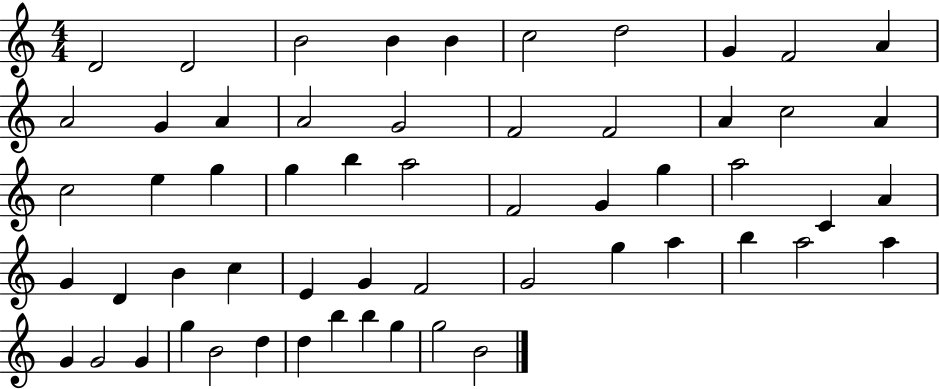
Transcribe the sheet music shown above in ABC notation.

X:1
T:
M:4/4
L:1/8
K:C
D4 D4 | B4 B2 B2 | c4 d4 | G2 F4 A2 |
A4 G2 A2 | A4 G4 | F4 F4 | A2 c4 A2 |
c4 e2 g2 | g2 b2 a4 | F4 G2 g2 | a4 C2 A2 |
G2 D2 B2 c2 | E2 G2 F4 | G4 g2 a2 | b2 a4 a2 |
G2 G4 G2 | g2 B4 d2 | d2 b2 b2 g2 | g4 B4 |]